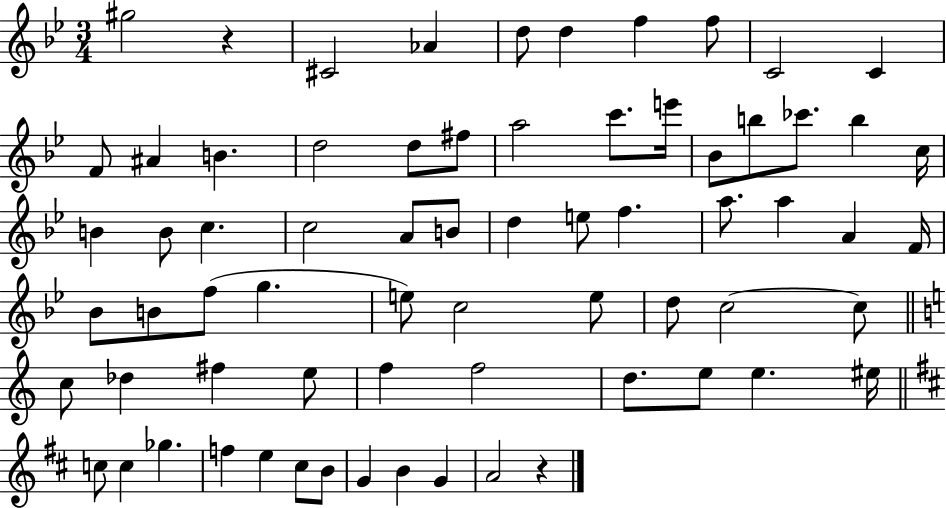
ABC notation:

X:1
T:
M:3/4
L:1/8
K:Bb
^g4 z2 | ^C4 _A2 | d d2 f2 f | C4 C2 |
F ^A2 =B3 | d4 d ^f | a4 c'3/2 =e'/2 | B =b _c'3/2 =b2 =c/2 |
=B2 =B c3 | c4 A =B | d2 =e f3 | a3/2 a2 A2 F/2 |
B =B (f g3 | =e) c4 =e | d c4- c ||
K:C
c _d2 ^f2 e | f2 f4 | d3/2 e e3 ^e/2 ||
K:D
=c =c2 _g3 | =f2 e2 c B | G2 B2 G2 | A4 z2 |]